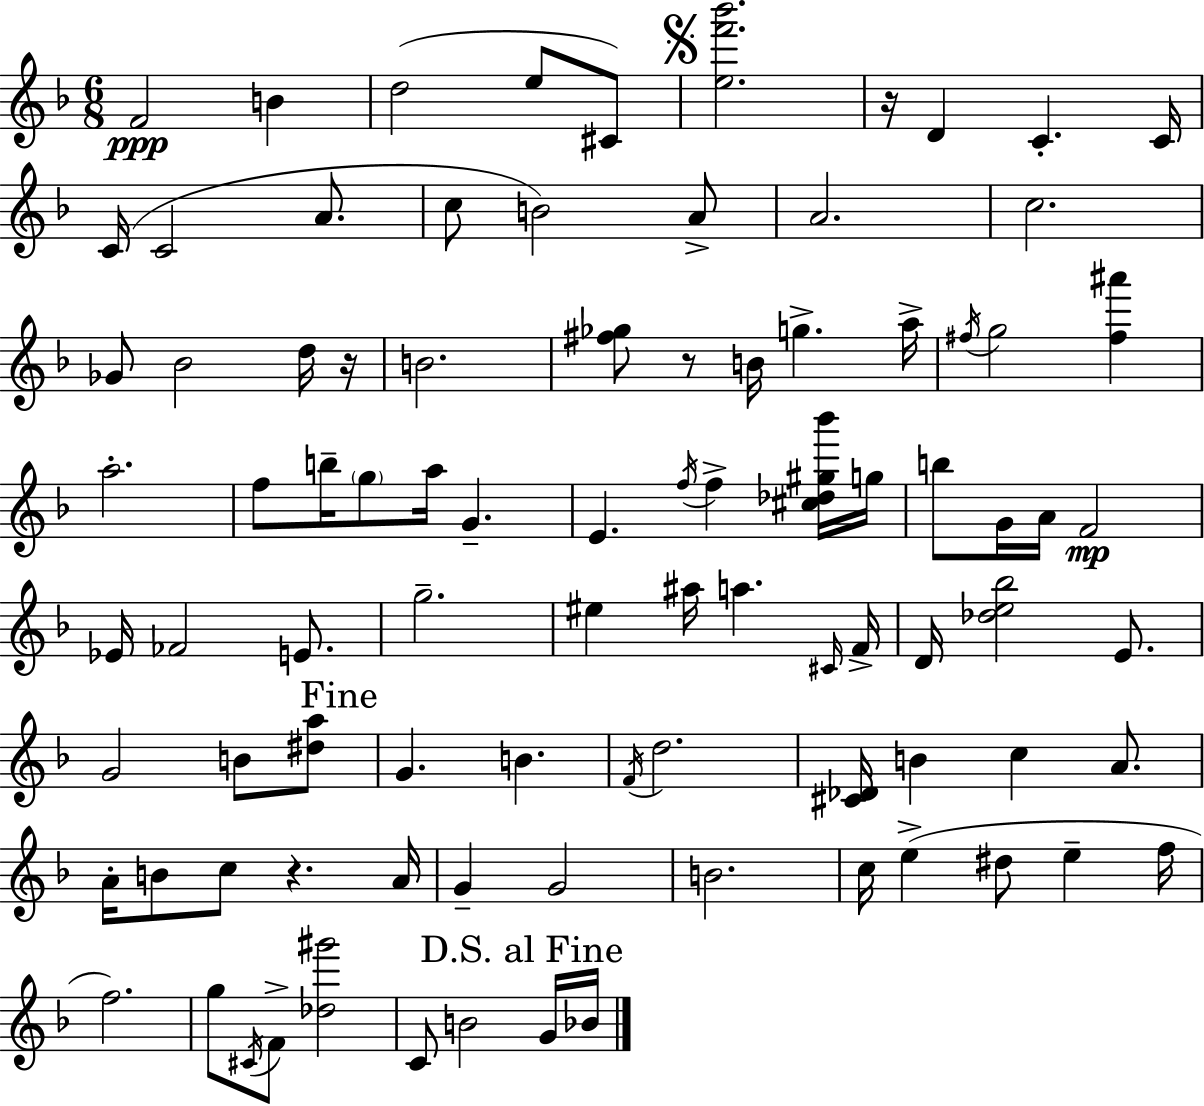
{
  \clef treble
  \numericTimeSignature
  \time 6/8
  \key f \major
  f'2\ppp b'4 | d''2( e''8 cis'8) | \mark \markup { \musicglyph "scripts.segno" } <e'' f''' bes'''>2. | r16 d'4 c'4.-. c'16 | \break c'16( c'2 a'8. | c''8 b'2) a'8-> | a'2. | c''2. | \break ges'8 bes'2 d''16 r16 | b'2. | <fis'' ges''>8 r8 b'16 g''4.-> a''16-> | \acciaccatura { fis''16 } g''2 <fis'' ais'''>4 | \break a''2.-. | f''8 b''16-- \parenthesize g''8 a''16 g'4.-- | e'4. \acciaccatura { f''16 } f''4-> <cis'' des'' gis'' bes'''>16 g''16 | b''8 g'16 a'16 f'2\mp | \break ees'16 fes'2 e'8. | g''2.-- | eis''4 ais''16 a''4. \grace { cis'16 } f'16-> | d'16 <des'' e'' bes''>2 e'8. | \break g'2 b'8 <dis'' a''>8 | \once \override Score.RehearsalMark.break-visibility = #begin-of-line-invisible \once \override Score.RehearsalMark.self-alignment-X = #RIGHT \mark "Fine" g'4. b'4. | \acciaccatura { f'16 } d''2. | <cis' des'>16 b'4 c''4 a'8. | \break a'16-. b'8 c''8 r4. a'16 | g'4-- g'2 | b'2. | c''16 e''4->( dis''8 e''4-- f''16 | \break f''2.) | g''8 \acciaccatura { cis'16 } f'8-> <des'' gis'''>2 | c'8 b'2 g'16 bes'16 | \once \override Score.RehearsalMark.break-visibility = #begin-of-line-invisible \once \override Score.RehearsalMark.self-alignment-X = #RIGHT \mark "D.S. al Fine" \bar "|."
}